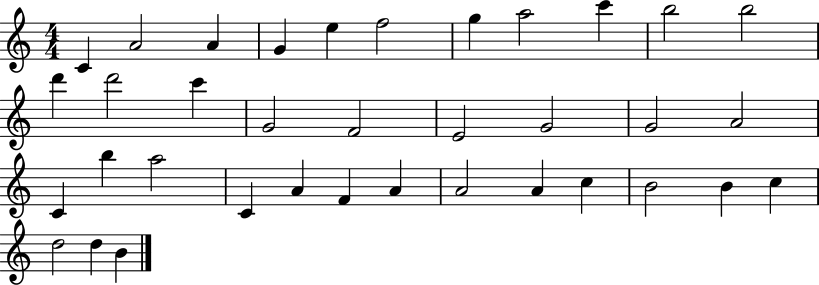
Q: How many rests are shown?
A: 0